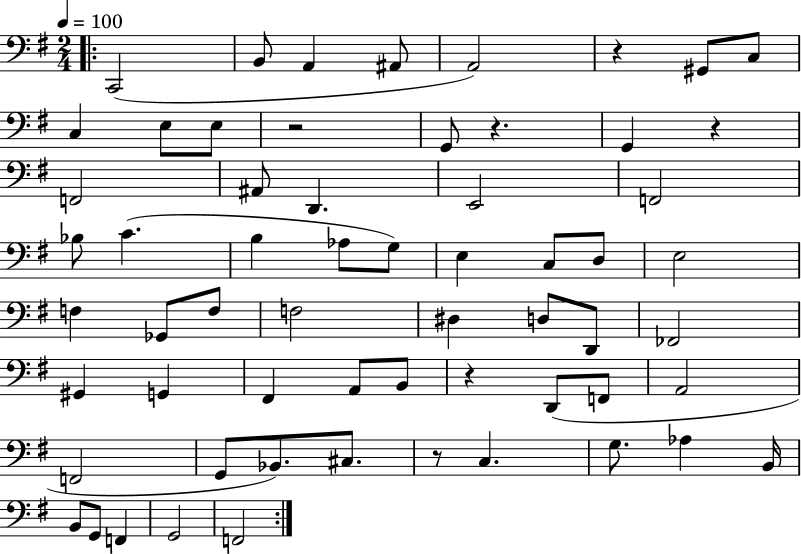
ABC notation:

X:1
T:
M:2/4
L:1/8
Q:1/4=100
K:G clef=bass
|: (C,,4 | B,, A,,2 ^A,, | A,,4) | z2 ^G,, C, |
C,2 E, E, | z4 | G,, z3 | G,,2 z2 |
=F,,4 | ^A,, D,,3 | E,,4 | =F,,4 |
_B, (C3 | B,2 _A, G,) | E,2 C, D, | E,4 |
=F,2 _G,, =F, | =F,4 | ^D,2 =D, =D,, | _F,,4 |
^G,,2 =G,,2 | F,,2 A,, B,, | z2 (D,, =F,, | A,,4 |
=F,,4 | G,, _B,,3/2) ^C,3/2 | z C,3 | G,3/2 _A,2 B,,/2 |
B,, G,, =F,,2 | G,,4 | =F,,4 :|